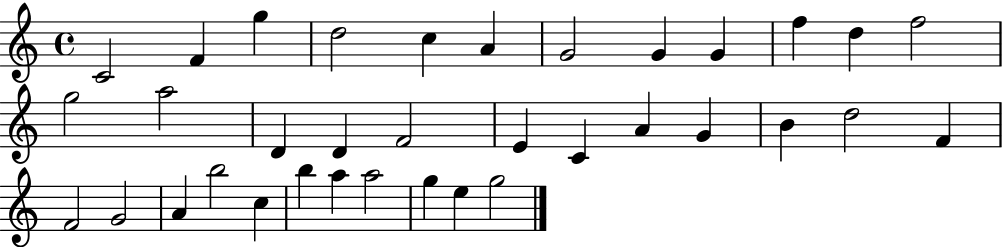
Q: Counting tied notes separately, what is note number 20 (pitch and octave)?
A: A4